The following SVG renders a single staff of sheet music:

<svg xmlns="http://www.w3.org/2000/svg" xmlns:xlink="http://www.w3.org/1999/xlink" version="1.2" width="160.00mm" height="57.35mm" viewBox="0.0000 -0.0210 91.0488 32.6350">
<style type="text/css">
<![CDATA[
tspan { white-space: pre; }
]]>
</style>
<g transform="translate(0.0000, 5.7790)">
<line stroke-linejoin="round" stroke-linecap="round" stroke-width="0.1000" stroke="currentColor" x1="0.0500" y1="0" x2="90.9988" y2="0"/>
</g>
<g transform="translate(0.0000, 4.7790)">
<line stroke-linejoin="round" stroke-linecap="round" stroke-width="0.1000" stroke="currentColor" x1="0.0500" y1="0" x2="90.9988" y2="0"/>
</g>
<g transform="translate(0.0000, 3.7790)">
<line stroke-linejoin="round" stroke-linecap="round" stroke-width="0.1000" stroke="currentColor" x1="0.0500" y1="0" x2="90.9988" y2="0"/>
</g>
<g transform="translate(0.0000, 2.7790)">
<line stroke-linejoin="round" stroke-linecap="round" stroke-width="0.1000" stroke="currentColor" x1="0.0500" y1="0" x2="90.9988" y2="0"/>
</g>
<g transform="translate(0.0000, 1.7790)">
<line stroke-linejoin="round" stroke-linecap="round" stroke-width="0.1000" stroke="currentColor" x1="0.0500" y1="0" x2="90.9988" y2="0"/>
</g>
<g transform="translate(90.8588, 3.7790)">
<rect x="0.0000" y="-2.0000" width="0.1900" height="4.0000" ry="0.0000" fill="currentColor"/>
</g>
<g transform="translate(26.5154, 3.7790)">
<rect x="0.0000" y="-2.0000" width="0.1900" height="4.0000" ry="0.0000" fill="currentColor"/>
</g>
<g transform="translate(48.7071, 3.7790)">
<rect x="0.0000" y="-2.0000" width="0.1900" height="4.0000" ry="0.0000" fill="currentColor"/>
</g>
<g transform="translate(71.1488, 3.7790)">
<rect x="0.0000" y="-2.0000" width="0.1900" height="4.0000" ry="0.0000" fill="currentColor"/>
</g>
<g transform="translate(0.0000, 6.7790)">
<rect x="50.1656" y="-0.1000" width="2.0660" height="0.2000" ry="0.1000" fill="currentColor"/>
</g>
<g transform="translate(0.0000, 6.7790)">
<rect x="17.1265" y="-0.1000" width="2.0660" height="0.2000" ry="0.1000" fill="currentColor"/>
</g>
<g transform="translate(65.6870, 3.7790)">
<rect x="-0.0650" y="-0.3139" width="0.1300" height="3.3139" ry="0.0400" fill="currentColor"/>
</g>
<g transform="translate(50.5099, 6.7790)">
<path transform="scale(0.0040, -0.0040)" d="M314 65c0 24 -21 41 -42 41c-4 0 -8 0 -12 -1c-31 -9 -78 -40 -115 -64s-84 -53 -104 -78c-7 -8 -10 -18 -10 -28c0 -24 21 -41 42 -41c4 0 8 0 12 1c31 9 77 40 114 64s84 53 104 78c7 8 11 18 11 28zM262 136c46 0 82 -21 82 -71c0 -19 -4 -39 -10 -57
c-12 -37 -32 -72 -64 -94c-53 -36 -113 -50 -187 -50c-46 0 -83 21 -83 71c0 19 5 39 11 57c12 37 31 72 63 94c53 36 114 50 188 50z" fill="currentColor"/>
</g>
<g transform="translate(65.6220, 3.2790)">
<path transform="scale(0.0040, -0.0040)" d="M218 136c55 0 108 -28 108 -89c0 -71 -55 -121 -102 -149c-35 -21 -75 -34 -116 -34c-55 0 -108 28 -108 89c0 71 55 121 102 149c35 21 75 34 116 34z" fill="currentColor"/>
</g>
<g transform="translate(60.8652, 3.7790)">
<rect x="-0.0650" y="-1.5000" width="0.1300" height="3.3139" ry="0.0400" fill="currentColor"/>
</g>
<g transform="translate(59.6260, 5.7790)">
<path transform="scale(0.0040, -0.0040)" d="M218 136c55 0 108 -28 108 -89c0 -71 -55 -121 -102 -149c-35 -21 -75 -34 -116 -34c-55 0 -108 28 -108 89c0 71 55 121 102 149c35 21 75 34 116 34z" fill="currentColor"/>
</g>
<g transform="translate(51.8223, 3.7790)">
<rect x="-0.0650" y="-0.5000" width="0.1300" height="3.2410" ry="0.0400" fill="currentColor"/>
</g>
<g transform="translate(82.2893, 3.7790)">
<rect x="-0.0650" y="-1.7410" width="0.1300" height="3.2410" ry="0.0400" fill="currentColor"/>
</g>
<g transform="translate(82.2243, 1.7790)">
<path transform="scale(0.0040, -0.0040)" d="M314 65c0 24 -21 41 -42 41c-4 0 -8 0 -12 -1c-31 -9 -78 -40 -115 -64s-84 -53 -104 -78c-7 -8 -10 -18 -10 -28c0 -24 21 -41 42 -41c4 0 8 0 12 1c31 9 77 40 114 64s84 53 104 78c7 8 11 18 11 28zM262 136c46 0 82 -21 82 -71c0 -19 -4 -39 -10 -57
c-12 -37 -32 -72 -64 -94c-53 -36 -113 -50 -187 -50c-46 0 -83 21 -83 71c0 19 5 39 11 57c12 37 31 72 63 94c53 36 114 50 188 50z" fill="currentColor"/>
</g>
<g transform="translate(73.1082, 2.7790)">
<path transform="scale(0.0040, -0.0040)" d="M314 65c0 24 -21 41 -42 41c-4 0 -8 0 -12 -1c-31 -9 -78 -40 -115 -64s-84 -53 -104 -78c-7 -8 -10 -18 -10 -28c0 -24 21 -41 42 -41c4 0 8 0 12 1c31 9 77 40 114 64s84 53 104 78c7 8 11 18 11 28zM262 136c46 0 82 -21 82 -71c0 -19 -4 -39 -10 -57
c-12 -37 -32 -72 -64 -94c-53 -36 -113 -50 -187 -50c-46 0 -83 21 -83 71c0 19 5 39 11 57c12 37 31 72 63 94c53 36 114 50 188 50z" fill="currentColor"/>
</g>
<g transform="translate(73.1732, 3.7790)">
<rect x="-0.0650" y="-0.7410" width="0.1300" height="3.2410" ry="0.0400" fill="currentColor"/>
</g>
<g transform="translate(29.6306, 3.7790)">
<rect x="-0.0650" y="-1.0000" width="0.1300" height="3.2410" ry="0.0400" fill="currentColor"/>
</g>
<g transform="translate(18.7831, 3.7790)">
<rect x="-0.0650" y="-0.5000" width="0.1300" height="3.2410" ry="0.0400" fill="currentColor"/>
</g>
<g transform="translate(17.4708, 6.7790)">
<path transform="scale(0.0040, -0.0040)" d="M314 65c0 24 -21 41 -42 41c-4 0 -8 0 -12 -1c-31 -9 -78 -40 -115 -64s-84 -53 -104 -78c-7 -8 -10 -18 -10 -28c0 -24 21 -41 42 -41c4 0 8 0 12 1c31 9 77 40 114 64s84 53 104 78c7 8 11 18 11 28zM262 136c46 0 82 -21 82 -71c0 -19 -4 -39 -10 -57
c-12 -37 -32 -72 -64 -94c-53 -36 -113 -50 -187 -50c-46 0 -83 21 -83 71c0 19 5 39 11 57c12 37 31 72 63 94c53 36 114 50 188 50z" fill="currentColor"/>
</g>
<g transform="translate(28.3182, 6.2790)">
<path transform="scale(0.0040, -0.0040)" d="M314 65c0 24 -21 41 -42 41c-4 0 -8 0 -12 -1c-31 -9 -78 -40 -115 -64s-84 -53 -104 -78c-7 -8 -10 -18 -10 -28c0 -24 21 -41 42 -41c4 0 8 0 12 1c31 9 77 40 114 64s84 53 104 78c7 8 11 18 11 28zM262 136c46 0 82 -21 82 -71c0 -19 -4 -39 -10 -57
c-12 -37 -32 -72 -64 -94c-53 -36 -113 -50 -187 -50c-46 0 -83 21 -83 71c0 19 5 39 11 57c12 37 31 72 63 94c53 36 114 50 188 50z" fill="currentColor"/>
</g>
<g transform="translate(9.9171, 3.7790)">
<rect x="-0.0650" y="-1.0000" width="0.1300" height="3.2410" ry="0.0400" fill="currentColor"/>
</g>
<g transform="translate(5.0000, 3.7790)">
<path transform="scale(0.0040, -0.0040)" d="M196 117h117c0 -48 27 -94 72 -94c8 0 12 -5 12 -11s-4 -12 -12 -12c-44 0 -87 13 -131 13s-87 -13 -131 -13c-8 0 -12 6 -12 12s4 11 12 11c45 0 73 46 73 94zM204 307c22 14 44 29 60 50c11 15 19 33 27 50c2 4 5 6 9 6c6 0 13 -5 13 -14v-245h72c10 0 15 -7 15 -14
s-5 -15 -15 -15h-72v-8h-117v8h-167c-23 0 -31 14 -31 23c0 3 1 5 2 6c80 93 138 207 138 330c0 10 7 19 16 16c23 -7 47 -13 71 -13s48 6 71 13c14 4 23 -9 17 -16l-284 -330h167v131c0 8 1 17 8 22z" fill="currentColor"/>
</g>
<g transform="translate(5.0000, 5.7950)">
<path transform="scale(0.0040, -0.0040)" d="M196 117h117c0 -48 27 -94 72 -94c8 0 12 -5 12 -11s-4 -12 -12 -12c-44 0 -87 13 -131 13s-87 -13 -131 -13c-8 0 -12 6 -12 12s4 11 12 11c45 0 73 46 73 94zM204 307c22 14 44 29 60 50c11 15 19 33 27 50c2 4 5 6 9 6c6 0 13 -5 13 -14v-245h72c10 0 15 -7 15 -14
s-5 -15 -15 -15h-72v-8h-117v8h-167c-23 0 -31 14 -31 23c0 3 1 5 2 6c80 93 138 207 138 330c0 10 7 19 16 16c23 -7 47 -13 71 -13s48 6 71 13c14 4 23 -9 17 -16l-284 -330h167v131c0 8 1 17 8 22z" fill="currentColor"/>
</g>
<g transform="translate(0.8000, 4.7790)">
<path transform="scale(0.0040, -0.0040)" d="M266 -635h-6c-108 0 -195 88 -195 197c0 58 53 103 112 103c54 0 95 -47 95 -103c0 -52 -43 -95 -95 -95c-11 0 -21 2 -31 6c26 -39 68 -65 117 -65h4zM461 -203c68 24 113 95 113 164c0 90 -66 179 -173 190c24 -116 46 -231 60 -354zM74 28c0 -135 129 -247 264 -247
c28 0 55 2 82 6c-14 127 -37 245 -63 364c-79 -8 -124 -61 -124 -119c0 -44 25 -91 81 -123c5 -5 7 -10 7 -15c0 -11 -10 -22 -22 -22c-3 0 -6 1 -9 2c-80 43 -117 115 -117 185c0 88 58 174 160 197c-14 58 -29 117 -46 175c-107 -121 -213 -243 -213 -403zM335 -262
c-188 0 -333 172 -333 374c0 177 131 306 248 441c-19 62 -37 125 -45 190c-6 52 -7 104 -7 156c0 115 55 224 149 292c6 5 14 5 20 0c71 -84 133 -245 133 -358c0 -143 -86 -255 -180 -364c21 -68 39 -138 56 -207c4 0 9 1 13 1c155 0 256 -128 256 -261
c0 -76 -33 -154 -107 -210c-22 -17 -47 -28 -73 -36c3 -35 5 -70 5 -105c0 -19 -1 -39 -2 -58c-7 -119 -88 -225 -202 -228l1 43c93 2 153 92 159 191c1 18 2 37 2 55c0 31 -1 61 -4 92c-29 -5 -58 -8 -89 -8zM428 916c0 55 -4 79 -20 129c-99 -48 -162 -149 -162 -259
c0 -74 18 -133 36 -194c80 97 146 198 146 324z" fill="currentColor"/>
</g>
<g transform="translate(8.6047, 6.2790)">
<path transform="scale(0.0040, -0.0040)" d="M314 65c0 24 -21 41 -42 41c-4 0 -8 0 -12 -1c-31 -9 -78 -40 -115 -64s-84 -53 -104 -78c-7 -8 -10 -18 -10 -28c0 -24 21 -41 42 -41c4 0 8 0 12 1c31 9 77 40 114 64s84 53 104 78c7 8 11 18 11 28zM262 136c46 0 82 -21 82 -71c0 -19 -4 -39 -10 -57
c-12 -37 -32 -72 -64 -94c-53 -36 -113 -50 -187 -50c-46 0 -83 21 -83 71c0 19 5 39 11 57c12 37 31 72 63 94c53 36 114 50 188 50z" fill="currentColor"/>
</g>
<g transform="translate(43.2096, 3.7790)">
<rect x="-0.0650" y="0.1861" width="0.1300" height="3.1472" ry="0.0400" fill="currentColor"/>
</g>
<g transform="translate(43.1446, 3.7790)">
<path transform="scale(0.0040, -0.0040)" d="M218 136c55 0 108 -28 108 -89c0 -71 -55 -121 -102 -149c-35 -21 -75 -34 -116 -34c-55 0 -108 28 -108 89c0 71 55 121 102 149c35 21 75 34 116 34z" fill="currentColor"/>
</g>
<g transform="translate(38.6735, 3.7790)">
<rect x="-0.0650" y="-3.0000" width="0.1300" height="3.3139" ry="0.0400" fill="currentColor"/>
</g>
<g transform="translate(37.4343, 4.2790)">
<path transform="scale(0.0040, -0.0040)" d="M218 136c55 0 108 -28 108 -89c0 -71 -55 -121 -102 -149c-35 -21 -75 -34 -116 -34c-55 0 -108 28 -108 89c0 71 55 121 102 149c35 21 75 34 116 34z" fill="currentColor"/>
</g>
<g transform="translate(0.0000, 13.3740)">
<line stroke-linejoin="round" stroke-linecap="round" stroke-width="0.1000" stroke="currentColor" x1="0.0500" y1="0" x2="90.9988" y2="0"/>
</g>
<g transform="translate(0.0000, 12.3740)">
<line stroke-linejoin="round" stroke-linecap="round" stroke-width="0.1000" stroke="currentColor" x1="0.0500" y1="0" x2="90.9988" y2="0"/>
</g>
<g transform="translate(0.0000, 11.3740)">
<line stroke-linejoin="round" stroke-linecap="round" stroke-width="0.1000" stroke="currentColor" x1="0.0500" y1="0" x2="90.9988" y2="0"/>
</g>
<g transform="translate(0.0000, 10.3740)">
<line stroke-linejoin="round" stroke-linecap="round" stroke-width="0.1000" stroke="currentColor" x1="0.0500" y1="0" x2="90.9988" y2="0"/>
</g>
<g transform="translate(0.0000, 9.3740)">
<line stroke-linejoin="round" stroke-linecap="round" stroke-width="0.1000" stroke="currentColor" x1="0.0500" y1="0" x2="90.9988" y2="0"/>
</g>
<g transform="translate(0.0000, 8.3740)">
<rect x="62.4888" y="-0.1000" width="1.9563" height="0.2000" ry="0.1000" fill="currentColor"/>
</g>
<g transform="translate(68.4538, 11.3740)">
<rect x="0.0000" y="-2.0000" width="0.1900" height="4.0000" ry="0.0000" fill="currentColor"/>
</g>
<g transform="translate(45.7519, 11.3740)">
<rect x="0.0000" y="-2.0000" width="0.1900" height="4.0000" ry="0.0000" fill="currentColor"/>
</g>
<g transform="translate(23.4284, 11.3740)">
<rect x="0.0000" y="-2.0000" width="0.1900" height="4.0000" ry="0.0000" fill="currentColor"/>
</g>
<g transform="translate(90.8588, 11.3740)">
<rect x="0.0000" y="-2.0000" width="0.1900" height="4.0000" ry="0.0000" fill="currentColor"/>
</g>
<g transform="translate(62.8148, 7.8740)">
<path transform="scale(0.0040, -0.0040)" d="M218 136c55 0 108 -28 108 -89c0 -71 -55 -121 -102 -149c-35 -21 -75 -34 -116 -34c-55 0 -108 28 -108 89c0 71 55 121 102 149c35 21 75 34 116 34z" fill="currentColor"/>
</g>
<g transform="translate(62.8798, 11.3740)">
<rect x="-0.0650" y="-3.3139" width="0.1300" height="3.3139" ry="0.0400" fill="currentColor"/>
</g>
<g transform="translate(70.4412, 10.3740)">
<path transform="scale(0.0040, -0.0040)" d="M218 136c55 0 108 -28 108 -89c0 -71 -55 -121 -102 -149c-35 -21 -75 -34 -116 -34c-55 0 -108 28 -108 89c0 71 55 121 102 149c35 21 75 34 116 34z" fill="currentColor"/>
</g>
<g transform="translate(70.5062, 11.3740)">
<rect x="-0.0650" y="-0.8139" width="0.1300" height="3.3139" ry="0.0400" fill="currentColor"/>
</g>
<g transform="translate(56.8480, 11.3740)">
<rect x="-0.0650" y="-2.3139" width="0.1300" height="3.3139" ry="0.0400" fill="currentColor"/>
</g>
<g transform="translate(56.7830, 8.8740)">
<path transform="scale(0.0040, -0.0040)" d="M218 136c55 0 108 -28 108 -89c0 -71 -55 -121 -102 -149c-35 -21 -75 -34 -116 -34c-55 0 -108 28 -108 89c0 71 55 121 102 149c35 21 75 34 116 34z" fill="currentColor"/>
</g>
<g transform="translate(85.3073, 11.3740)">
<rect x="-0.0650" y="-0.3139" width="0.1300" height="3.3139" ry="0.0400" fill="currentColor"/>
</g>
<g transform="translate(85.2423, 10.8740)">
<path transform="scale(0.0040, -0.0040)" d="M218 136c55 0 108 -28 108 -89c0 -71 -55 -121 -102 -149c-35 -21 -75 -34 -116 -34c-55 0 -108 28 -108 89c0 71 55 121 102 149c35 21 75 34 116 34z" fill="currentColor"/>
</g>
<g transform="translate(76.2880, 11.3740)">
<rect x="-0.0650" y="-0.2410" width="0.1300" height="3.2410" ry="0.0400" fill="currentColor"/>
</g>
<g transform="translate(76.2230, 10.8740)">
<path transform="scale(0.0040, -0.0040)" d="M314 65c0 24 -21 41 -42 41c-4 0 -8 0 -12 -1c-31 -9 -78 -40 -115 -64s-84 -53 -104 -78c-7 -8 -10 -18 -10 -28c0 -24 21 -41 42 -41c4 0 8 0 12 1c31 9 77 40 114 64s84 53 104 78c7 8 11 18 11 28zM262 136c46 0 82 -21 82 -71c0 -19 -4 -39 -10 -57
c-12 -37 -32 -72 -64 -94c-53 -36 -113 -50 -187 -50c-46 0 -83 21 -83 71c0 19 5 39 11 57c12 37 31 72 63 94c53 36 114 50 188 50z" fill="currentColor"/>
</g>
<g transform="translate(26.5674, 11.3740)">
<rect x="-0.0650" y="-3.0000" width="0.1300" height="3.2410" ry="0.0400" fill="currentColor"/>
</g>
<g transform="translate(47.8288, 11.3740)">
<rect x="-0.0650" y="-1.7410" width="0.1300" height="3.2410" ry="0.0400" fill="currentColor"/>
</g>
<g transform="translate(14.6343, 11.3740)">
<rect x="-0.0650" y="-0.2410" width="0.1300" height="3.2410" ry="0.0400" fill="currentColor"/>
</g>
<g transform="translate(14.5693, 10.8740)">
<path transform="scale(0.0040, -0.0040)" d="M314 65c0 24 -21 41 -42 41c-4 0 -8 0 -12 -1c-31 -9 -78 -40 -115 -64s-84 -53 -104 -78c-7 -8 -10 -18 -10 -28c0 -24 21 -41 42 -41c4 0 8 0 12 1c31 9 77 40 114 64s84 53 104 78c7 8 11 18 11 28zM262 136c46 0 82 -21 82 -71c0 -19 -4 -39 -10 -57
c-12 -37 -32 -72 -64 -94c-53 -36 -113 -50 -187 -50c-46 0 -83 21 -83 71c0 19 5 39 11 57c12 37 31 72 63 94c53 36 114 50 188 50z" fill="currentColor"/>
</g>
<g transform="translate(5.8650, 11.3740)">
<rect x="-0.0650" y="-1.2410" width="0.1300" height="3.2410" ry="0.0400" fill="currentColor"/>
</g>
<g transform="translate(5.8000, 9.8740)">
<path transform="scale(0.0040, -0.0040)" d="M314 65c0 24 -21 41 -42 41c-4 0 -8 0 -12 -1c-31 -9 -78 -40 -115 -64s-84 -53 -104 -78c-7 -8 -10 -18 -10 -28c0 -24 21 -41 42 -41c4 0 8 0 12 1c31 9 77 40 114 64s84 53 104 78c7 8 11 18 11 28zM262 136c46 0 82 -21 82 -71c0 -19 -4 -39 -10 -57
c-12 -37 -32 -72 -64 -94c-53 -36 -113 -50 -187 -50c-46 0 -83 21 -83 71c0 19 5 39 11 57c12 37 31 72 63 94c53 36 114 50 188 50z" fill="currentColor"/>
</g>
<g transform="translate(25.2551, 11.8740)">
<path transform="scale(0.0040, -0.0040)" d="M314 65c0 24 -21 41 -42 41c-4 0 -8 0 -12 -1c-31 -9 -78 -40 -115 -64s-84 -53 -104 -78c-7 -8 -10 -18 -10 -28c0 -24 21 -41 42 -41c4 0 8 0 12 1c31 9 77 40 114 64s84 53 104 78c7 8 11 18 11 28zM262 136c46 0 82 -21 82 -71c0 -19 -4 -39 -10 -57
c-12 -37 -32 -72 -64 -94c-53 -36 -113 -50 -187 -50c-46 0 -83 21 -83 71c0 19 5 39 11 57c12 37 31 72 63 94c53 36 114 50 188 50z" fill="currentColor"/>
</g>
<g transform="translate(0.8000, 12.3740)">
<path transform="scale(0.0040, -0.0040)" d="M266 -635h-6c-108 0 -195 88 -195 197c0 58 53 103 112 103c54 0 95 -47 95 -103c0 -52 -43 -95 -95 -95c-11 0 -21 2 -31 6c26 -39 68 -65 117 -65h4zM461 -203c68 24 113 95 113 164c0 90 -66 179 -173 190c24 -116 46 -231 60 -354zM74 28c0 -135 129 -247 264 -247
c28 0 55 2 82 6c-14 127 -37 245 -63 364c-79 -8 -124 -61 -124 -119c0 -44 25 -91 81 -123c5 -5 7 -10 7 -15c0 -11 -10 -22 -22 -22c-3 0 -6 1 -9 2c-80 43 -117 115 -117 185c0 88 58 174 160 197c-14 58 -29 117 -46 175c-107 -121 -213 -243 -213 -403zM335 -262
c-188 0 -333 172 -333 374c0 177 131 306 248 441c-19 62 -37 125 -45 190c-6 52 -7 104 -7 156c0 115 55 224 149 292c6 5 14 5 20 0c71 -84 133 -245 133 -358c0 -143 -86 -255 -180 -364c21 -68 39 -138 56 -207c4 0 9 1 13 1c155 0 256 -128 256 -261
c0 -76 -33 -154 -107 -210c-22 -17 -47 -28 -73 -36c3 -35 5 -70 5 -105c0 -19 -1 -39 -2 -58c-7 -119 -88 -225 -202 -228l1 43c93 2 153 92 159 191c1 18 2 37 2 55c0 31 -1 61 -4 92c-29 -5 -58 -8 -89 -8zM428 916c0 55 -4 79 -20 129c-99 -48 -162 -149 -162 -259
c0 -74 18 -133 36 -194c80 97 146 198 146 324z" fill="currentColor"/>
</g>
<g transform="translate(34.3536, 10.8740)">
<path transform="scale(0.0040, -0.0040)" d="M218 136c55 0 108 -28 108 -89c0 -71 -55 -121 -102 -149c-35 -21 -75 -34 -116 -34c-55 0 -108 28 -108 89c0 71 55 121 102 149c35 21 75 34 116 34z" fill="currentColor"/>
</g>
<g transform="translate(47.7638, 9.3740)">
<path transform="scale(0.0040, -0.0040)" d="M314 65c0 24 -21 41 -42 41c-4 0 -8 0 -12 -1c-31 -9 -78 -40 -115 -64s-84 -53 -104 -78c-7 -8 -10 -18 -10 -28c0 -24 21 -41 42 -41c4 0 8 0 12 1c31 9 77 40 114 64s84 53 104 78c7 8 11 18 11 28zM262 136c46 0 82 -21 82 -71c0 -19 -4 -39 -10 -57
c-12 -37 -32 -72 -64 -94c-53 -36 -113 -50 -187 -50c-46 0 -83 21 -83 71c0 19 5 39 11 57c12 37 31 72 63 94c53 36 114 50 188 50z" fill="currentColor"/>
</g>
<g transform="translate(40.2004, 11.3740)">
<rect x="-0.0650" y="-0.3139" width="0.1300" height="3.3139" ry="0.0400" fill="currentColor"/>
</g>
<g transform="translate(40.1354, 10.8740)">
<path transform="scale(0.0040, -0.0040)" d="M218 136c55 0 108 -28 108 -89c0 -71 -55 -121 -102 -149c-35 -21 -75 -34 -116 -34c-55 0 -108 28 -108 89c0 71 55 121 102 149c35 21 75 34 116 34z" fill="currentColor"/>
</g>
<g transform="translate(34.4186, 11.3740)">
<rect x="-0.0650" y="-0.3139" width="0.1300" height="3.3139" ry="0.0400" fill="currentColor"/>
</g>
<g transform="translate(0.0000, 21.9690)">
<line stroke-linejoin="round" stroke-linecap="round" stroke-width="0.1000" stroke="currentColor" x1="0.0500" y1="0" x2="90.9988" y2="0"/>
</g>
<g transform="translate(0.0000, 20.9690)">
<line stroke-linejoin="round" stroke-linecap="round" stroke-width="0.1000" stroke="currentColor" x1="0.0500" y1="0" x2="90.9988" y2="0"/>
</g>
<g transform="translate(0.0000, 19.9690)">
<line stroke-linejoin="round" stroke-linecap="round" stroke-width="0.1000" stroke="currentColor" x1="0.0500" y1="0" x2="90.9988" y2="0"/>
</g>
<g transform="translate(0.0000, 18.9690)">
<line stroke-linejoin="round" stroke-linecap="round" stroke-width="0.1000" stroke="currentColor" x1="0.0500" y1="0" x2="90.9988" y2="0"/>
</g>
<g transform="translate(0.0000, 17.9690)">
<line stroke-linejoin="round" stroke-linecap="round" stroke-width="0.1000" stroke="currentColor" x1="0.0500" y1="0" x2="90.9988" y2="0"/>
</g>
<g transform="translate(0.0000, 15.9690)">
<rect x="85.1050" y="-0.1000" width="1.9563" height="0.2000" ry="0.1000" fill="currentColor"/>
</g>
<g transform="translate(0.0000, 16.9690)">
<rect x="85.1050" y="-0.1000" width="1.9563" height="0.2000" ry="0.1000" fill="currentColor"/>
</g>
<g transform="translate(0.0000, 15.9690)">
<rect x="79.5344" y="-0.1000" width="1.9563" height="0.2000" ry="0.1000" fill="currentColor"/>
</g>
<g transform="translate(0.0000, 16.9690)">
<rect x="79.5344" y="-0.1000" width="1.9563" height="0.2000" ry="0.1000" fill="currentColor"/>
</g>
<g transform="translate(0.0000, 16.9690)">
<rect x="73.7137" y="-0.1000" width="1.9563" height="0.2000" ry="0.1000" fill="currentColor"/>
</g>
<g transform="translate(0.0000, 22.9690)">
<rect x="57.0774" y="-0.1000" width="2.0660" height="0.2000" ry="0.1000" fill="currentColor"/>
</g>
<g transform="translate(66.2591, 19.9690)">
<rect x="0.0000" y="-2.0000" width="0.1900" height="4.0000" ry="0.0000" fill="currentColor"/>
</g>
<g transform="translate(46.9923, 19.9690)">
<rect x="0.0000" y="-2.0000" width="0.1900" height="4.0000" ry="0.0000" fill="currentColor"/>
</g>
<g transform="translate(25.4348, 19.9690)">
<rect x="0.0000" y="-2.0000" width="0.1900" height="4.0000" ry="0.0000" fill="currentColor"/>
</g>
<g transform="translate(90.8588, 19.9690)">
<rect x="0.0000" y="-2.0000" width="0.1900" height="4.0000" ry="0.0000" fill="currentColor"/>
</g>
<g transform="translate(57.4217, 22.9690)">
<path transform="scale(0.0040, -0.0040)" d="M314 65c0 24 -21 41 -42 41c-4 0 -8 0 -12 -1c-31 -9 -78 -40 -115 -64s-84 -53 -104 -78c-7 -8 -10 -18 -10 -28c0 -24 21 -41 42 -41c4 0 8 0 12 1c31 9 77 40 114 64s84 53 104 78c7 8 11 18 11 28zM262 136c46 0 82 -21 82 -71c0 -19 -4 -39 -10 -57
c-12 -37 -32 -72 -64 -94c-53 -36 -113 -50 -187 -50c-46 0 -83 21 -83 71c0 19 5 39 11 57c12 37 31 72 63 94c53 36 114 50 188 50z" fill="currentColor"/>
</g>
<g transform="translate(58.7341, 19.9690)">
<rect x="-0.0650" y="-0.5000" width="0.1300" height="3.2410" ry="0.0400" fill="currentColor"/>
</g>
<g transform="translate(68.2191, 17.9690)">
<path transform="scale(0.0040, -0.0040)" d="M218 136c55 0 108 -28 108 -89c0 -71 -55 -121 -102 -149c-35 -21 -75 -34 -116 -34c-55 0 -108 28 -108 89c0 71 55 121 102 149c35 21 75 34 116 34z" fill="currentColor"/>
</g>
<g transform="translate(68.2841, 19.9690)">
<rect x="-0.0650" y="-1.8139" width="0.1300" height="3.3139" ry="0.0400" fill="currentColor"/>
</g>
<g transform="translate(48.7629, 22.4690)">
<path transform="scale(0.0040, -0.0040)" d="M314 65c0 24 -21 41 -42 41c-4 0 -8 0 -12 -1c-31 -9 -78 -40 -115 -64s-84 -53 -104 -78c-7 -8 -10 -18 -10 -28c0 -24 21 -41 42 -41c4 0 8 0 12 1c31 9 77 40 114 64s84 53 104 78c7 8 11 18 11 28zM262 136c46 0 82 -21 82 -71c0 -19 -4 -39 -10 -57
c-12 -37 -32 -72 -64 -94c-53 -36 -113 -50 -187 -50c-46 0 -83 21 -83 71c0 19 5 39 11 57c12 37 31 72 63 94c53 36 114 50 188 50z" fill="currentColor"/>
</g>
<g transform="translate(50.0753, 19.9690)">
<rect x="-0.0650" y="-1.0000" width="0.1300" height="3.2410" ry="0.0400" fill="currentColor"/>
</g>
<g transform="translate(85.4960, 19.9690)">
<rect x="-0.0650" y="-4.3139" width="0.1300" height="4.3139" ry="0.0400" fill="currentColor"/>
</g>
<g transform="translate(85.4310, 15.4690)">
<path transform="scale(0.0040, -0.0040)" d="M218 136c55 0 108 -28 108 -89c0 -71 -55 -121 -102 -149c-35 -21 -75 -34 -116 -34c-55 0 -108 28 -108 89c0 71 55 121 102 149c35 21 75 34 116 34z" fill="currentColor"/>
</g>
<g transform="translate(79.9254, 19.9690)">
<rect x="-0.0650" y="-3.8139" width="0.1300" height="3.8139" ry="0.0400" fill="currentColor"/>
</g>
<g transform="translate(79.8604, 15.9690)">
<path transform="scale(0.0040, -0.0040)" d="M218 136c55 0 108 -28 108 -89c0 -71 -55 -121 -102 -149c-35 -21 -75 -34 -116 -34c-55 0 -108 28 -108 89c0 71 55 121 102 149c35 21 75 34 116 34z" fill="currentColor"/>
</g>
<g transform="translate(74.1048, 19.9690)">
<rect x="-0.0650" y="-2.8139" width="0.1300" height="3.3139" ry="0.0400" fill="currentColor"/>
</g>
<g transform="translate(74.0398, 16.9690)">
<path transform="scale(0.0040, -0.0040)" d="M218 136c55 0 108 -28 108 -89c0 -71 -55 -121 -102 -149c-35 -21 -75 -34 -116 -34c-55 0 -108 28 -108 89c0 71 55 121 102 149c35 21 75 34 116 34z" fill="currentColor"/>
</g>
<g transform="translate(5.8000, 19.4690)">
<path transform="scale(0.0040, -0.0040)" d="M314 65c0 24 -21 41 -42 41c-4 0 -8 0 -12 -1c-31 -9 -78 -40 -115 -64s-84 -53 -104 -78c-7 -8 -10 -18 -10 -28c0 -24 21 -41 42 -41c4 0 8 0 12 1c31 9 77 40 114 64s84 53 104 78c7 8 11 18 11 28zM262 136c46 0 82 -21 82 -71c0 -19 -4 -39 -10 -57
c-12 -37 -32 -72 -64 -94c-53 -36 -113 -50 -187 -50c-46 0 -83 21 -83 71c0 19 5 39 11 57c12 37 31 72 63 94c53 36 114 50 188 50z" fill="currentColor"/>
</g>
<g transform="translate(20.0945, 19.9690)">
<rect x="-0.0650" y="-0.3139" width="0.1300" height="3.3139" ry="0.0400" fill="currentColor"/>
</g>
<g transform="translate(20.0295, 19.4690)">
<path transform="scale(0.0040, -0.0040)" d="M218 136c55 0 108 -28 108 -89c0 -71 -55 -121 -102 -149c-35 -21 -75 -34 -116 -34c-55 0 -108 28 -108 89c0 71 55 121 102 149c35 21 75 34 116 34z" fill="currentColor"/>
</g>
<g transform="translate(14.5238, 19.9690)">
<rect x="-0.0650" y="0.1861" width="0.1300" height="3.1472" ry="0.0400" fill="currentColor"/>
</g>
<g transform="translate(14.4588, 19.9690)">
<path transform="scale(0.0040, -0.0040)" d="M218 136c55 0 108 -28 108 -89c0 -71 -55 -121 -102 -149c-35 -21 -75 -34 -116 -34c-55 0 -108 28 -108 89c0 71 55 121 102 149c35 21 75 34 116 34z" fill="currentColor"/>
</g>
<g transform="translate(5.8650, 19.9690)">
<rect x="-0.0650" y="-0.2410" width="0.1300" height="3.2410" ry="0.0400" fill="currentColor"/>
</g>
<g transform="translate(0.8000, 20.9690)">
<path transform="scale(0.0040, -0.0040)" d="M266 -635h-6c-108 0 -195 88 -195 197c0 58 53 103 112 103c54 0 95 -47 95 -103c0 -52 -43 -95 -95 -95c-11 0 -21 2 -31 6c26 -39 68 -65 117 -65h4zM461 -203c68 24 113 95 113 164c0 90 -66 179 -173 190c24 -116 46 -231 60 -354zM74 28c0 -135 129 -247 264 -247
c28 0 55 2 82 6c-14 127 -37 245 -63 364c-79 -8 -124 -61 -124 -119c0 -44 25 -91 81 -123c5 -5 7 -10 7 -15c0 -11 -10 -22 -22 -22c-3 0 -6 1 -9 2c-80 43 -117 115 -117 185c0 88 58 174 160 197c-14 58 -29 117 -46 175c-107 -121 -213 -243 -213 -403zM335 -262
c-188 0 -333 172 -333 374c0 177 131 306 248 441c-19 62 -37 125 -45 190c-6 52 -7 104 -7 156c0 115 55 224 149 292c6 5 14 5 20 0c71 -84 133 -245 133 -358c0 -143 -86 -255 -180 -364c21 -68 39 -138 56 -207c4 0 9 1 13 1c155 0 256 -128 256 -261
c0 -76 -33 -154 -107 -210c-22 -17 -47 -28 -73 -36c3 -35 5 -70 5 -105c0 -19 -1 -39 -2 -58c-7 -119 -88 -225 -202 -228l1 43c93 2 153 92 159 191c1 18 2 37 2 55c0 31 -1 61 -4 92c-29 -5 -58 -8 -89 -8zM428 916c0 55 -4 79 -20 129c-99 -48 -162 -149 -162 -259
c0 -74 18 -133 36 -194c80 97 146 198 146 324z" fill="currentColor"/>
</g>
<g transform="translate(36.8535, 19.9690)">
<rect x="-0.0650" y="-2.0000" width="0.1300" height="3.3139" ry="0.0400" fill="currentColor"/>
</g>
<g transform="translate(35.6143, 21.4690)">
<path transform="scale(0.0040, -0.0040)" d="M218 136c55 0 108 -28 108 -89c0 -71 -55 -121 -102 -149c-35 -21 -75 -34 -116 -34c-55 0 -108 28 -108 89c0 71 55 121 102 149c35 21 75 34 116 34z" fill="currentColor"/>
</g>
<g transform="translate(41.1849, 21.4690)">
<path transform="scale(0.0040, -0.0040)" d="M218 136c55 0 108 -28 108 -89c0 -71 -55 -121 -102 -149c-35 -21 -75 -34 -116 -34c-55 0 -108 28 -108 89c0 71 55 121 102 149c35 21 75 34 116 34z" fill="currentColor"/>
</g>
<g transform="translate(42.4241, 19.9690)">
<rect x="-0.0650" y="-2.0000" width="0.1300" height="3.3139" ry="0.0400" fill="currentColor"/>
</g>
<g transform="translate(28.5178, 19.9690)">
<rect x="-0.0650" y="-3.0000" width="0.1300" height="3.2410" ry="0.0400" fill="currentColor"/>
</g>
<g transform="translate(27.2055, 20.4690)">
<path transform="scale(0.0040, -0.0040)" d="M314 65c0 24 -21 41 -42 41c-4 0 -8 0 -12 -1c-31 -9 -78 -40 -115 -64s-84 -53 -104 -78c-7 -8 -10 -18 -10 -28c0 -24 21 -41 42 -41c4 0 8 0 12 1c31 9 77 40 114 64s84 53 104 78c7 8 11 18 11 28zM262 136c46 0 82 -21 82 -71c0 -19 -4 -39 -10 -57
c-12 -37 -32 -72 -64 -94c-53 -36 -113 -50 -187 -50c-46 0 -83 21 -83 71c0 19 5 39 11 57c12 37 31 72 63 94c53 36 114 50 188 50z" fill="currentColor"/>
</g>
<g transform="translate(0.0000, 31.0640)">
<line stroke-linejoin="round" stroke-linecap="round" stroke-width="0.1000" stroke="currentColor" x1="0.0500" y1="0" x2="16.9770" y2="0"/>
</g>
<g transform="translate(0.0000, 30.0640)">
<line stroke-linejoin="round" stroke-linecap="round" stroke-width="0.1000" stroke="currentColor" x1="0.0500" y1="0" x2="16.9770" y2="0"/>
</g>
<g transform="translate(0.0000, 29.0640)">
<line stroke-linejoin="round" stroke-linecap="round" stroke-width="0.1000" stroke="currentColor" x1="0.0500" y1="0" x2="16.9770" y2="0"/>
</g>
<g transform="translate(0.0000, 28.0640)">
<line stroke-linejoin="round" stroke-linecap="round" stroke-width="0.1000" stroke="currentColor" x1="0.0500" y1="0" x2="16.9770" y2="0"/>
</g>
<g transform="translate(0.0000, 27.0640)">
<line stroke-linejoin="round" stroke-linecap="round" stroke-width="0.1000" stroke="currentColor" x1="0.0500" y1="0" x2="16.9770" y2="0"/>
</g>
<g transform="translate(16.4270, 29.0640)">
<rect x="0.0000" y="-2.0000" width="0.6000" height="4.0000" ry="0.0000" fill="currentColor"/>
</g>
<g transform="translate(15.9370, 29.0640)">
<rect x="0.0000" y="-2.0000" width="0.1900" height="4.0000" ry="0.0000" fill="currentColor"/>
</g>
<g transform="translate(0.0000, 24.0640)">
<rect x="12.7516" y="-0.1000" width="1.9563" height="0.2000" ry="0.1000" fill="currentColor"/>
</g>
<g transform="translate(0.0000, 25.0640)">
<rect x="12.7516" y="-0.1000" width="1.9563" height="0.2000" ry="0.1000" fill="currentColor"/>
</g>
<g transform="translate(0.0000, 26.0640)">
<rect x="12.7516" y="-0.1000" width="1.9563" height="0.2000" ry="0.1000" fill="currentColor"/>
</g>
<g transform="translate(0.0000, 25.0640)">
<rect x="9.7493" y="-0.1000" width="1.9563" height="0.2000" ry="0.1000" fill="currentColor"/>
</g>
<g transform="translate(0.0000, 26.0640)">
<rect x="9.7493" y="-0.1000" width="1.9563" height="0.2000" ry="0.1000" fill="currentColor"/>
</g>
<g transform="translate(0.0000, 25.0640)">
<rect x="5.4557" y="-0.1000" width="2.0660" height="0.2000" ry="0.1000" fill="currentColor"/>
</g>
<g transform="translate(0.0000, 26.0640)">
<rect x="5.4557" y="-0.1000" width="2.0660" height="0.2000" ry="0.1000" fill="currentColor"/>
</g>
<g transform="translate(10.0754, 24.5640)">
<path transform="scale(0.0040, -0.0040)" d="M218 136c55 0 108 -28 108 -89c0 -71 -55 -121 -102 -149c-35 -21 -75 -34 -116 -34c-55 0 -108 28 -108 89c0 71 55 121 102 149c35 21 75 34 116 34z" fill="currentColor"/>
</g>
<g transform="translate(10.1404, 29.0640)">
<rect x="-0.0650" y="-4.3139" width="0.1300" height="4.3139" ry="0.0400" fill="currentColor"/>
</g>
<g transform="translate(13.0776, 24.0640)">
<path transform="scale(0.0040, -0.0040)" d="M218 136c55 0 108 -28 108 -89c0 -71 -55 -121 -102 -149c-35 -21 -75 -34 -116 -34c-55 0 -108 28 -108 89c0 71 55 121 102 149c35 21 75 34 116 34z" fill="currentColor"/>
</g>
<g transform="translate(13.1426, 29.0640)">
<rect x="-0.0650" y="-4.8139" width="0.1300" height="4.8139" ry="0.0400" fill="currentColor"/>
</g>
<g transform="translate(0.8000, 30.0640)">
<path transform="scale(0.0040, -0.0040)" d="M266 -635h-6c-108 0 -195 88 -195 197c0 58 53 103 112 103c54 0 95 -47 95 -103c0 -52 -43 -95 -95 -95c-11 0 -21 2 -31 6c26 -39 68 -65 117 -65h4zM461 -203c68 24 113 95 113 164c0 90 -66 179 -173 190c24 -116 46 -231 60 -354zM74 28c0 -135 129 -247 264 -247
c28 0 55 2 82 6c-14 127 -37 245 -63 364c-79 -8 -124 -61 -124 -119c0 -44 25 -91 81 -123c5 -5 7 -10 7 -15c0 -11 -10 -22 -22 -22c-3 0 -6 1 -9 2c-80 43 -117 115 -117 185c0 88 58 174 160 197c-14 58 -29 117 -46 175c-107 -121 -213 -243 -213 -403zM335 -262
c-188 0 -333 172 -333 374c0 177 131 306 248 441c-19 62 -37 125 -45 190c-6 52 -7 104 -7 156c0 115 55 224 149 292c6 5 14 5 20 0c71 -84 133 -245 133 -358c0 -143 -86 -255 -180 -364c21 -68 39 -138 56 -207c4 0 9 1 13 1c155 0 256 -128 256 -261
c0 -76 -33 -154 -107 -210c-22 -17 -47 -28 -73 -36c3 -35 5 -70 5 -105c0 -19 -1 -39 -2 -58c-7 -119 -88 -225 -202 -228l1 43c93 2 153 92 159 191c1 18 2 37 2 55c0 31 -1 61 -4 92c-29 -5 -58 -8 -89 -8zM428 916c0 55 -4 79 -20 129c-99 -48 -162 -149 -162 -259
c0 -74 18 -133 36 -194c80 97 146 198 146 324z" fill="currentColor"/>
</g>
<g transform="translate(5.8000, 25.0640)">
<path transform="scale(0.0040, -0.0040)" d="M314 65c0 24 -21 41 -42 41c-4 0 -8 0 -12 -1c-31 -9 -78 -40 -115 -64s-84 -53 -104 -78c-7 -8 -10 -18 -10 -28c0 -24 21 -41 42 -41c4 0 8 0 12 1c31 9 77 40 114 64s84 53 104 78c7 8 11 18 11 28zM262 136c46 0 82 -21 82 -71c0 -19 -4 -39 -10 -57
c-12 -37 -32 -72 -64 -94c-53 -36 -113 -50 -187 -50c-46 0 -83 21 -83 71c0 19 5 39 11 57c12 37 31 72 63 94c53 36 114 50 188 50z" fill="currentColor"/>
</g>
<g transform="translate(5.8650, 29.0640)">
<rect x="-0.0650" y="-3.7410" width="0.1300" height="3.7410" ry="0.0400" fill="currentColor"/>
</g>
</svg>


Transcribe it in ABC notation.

X:1
T:
M:4/4
L:1/8
K:C
D4 C4 | D4 A2 B2 | C4 E2 c2 | d4 f4 |
e4 c4 | A4 c2 c2 | f4 g2 b2 | d2 c4 c2 |
c4 B2 c2 | A4 F2 F2 | D4 C4 | f2 a2 c'2 d'2 |
c'4 d'2 e'2 |]